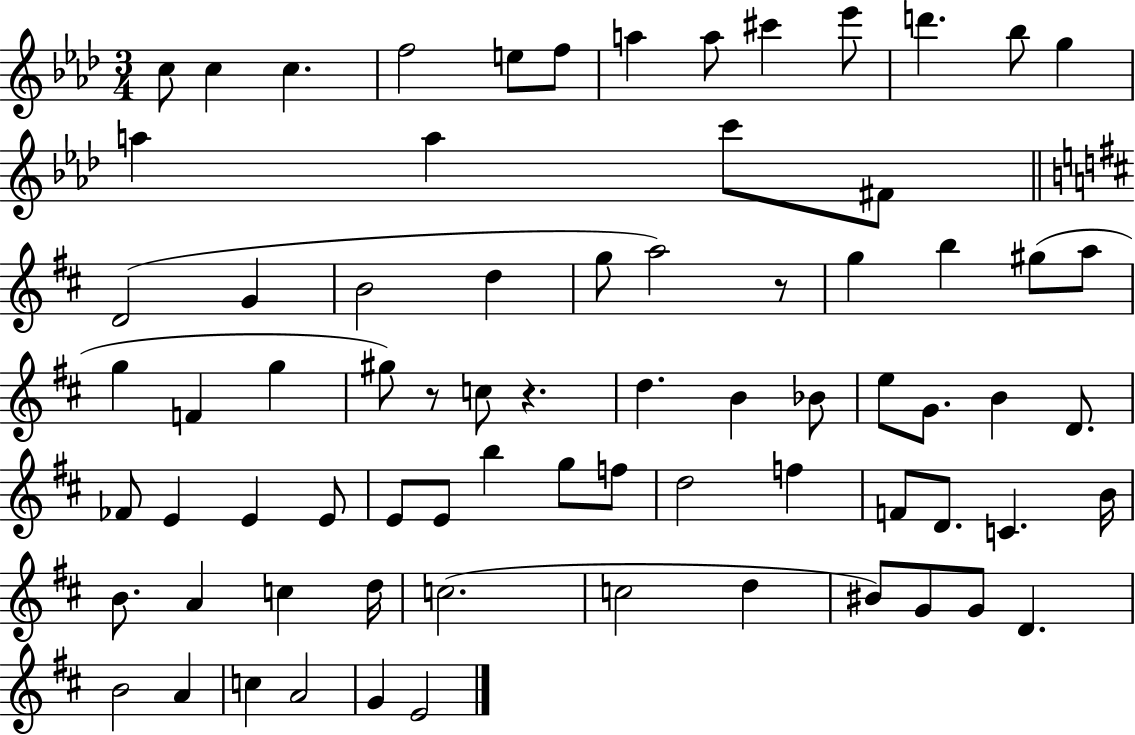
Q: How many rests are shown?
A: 3